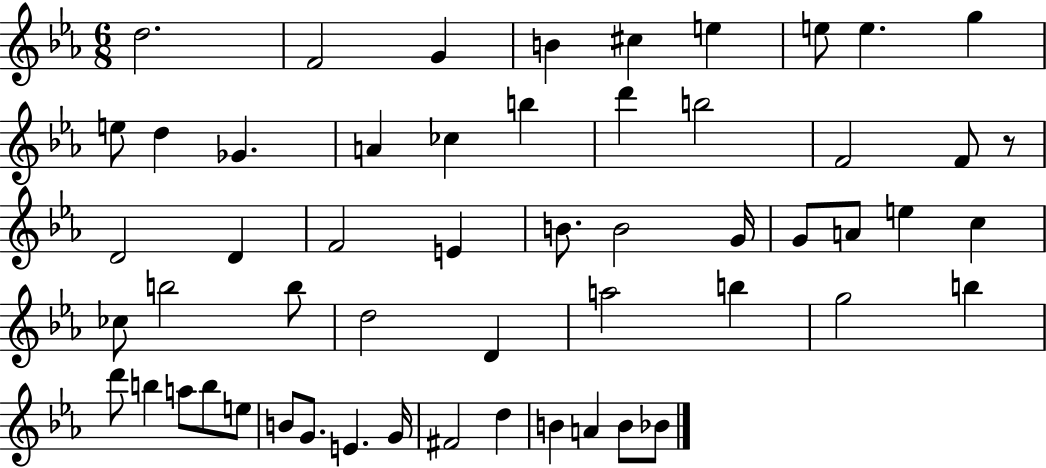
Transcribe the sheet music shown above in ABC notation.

X:1
T:
M:6/8
L:1/8
K:Eb
d6 | F4 G2 | =B2 ^c2 =e2 | =e =e3 g2 |
=e d2 _G3 | =A2 _c2 =b2 | d'2 =b4 | F4 F z |
D4 D2 | F4 =E2 | =B3/2 =B4 G/2 | G =A =e2 c2 |
_c =b4 =b | d4 D2 | =a4 =b2 | g4 =b2 |
d' =b2 =a =b =e | =B G3/2 =E3 G/2 | ^F4 d2 | =B2 =A2 =B _B |]